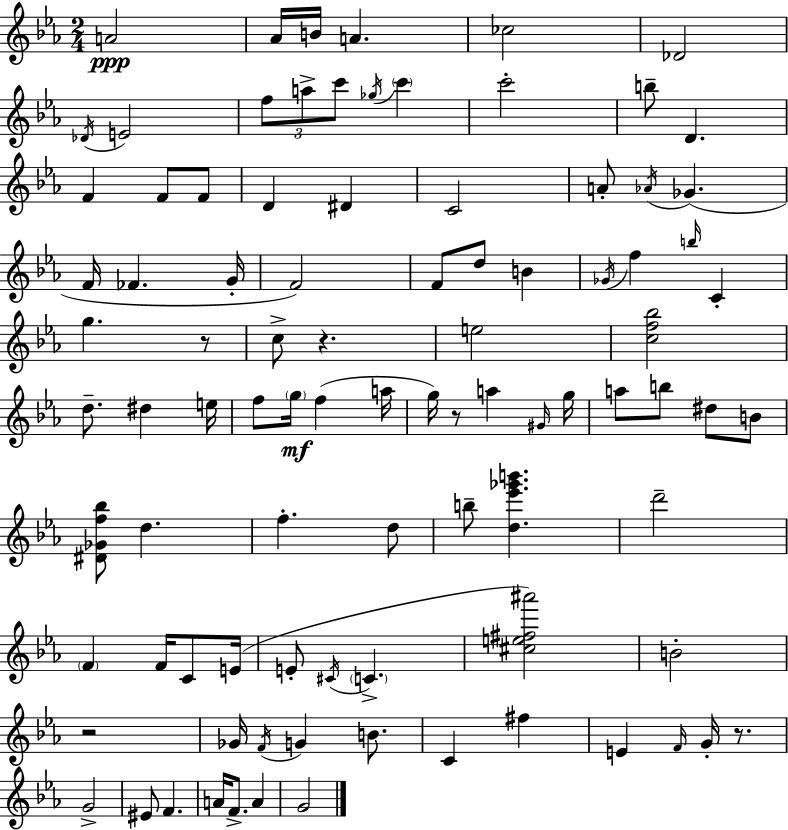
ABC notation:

X:1
T:
M:2/4
L:1/8
K:Cm
!ppp!=A4 | A/2 =B/2 =A3 | _c4 | _D4 |
{/_D/2} =E4 | (3f !accent!=a c' {/_g/2} c'2 | .c'4 | !tenuto!=b D3 |
F2 F F | D2 ^D2 | C4 | .=A {/_A/2} (_G3 |
F/2 _F3 .G/2 | F4) | F d =B2 | {/_G/2} f2 {=b/2} .C2 |
g3 z | !accent!c z3 | =e4 | [cfb]4 |
!tenuto!d3/2 ^d2 =e/2 | f !mf!g/2 (f2 =a/2 | g/2) z =a2 {^G/2} =g/2 | =a =b ^d =B |
[^D_Gfb] =d3 | .f3 d | !tenuto!=b [de'_g'=b']3 | !tenuto!d'4 |
F2 F/2 C (=E/2 | .=E {/^C/2} !accent!=C3 | [^c=e^f^a']4) | .=B4 |
z4 | _G/2 {/F/2} =G2 =B3/2 | C2 ^f2 | =E2 {F/2} .G/2 z3/2 |
!accent!G4 | ^E F3 | =A/2 !accent!F3/2 =A2 | G4 |]